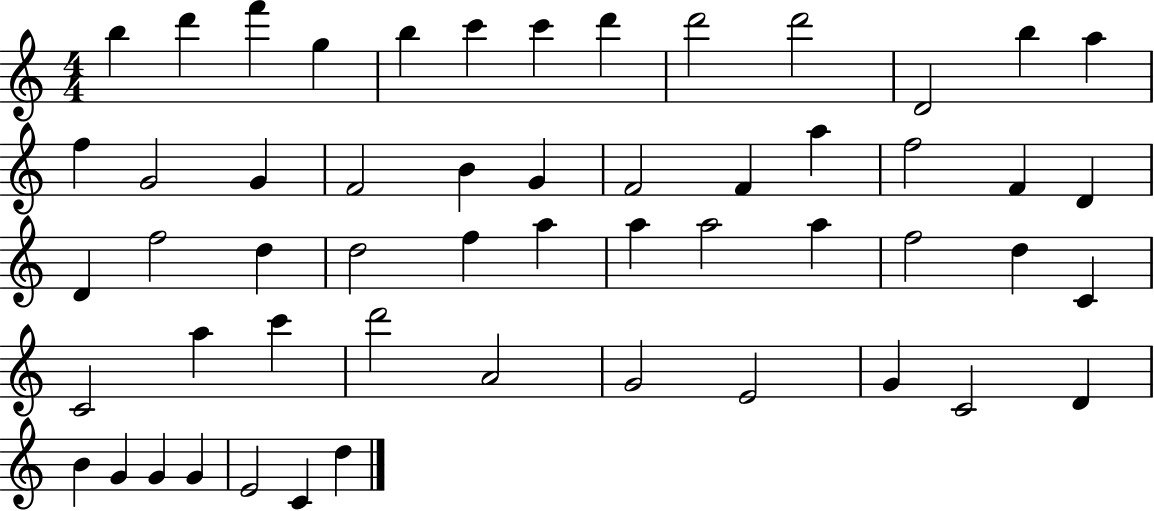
B5/q D6/q F6/q G5/q B5/q C6/q C6/q D6/q D6/h D6/h D4/h B5/q A5/q F5/q G4/h G4/q F4/h B4/q G4/q F4/h F4/q A5/q F5/h F4/q D4/q D4/q F5/h D5/q D5/h F5/q A5/q A5/q A5/h A5/q F5/h D5/q C4/q C4/h A5/q C6/q D6/h A4/h G4/h E4/h G4/q C4/h D4/q B4/q G4/q G4/q G4/q E4/h C4/q D5/q